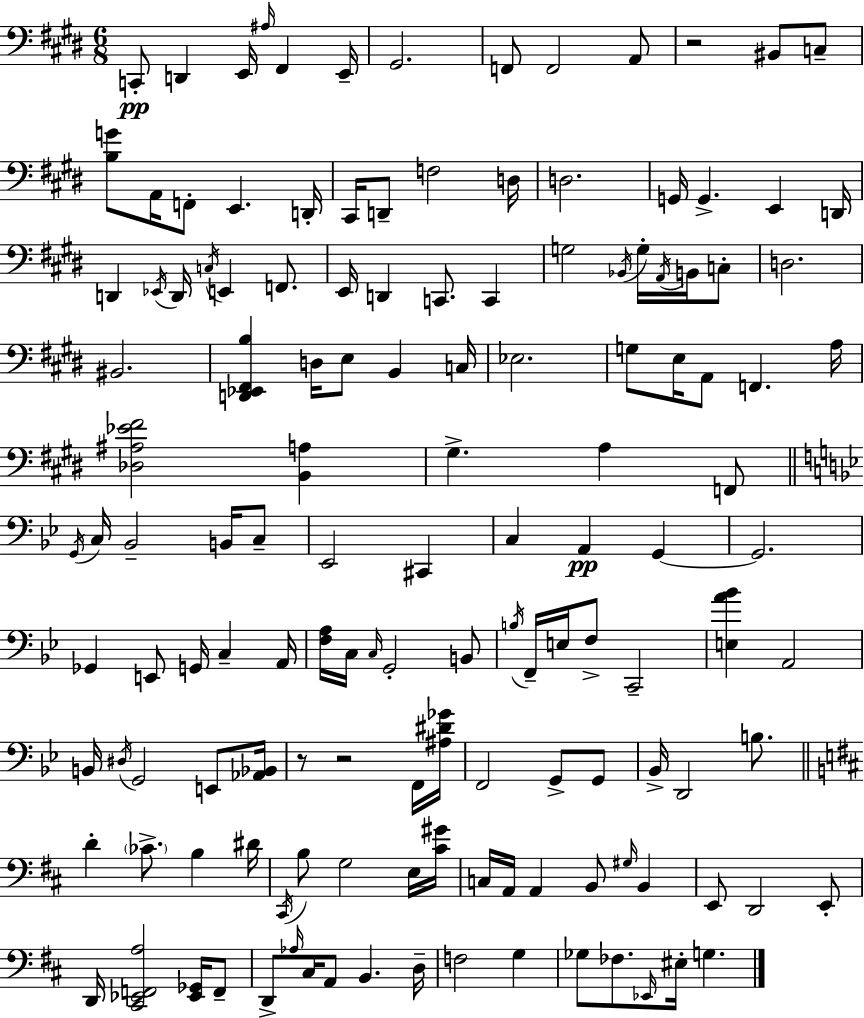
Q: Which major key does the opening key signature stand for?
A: E major